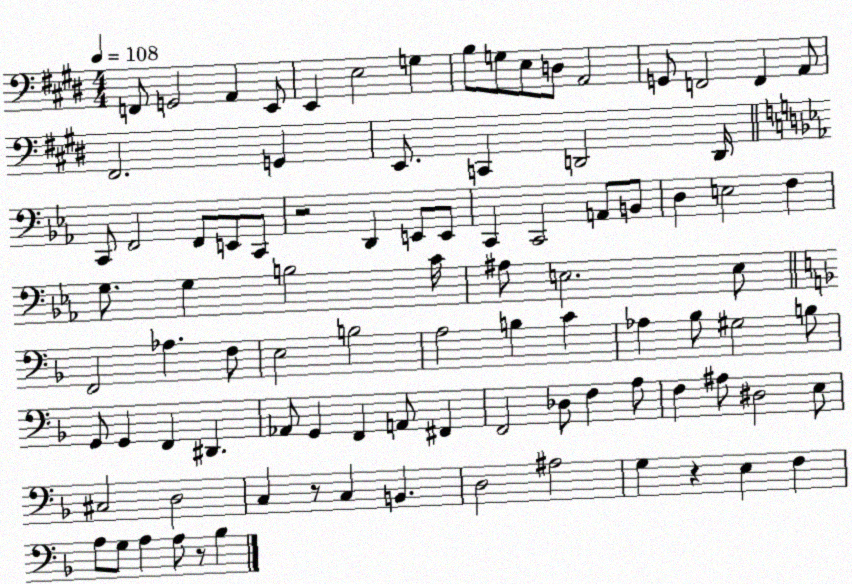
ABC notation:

X:1
T:
M:4/4
L:1/8
Q:1/4=108
K:E clef=bass
=F,, =G,,4 A,,2 E,, | E,,2 E,4 =G,2 | B, =G, E, =D, A,,4 | =G,, =F,,4 =F,,2 A,, |
F,,6 =G,,2 | E,,3/2 =C,,2 =D,,4 =D,,/2 ||
K:Eb clef=bass
C,, F,,4 F,, =E,, C,, | z4 D,,2 =E,, =E,, | C,,2 C,,4 =A,, =B,, | D,2 =E,4 F,2 |
G,3/2 G,2 =B,4 C/2 | ^A, =E,6 =E, ||
K:F clef=bass
F,,4 _A,3 F, | E,4 =B,4 | A,4 =B,2 C2 | _A,2 B, ^G,4 =B, |
G,, G,,2 F,,2 ^D,,3 | _A,, G,,2 F,,2 =A,, ^F,,2 | F,,4 _D, F,2 A, | F,2 ^A, ^D,4 E, |
^C,4 D,4 | C,2 z C,2 =B,,3 | D,4 ^A,4 | G,2 z2 E,2 F,2 |
A, G, A,2 A, z B,2 |]